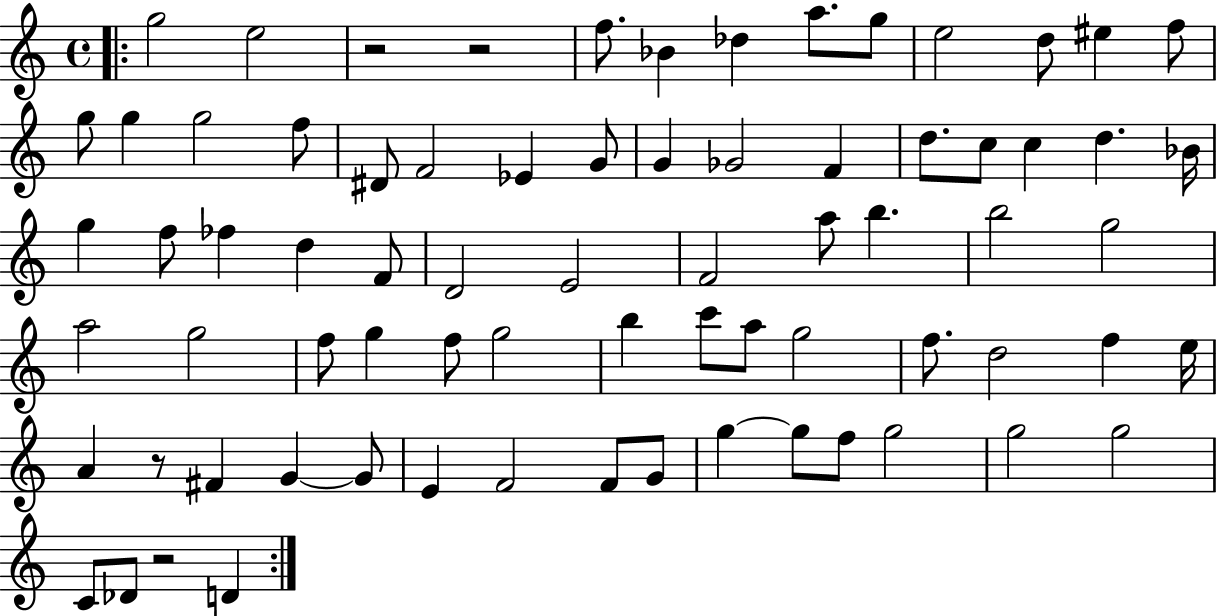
X:1
T:
M:C
L:1/8
K:C
|: g4 e4 | z4 z4 | f3/2 _B2 _d2 a3/2 g | e4 d ^e2 f |
g g2 g4 f | ^D F4 _E2 G | G2 _G4 F2 | d3/2 c c2 d3 _B/2 |
g2 f _f2 d2 =F | D4 E4 | F4 a b3 | b4 g4 |
a4 g4 | f g2 f g4 | b2 c' a g4 | f3/2 d4 f2 e/2 |
A2 z ^F2 G2- G | E2 F4 F G | g2- g f g4 | g4 g4 |
C _D z4 =D2 :|